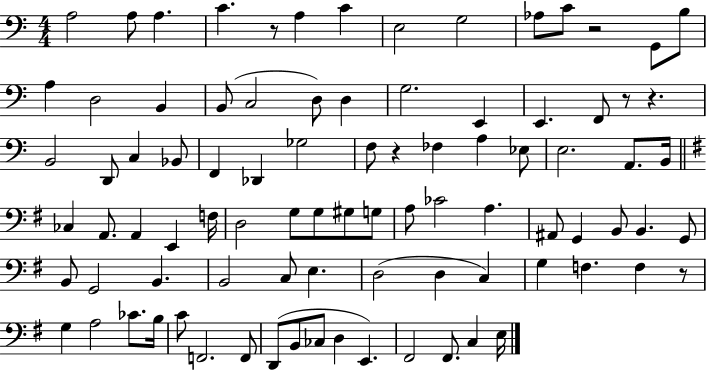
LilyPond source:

{
  \clef bass
  \numericTimeSignature
  \time 4/4
  \key c \major
  a2 a8 a4. | c'4. r8 a4 c'4 | e2 g2 | aes8 c'8 r2 g,8 b8 | \break a4 d2 b,4 | b,8( c2 d8) d4 | g2. e,4 | e,4. f,8 r8 r4. | \break b,2 d,8 c4 bes,8 | f,4 des,4 ges2 | f8 r4 fes4 a4 ees8 | e2. a,8. b,16 | \break \bar "||" \break \key g \major ces4 a,8. a,4 e,4 f16 | d2 g8 g8 gis8 g8 | a8 ces'2 a4. | ais,8 g,4 b,8 b,4. g,8 | \break b,8 g,2 b,4. | b,2 c8 e4. | d2( d4 c4) | g4 f4. f4 r8 | \break g4 a2 ces'8. b16 | c'8 f,2. f,8 | d,8( b,8 ces8 d4 e,4.) | fis,2 fis,8. c4 e16 | \break \bar "|."
}